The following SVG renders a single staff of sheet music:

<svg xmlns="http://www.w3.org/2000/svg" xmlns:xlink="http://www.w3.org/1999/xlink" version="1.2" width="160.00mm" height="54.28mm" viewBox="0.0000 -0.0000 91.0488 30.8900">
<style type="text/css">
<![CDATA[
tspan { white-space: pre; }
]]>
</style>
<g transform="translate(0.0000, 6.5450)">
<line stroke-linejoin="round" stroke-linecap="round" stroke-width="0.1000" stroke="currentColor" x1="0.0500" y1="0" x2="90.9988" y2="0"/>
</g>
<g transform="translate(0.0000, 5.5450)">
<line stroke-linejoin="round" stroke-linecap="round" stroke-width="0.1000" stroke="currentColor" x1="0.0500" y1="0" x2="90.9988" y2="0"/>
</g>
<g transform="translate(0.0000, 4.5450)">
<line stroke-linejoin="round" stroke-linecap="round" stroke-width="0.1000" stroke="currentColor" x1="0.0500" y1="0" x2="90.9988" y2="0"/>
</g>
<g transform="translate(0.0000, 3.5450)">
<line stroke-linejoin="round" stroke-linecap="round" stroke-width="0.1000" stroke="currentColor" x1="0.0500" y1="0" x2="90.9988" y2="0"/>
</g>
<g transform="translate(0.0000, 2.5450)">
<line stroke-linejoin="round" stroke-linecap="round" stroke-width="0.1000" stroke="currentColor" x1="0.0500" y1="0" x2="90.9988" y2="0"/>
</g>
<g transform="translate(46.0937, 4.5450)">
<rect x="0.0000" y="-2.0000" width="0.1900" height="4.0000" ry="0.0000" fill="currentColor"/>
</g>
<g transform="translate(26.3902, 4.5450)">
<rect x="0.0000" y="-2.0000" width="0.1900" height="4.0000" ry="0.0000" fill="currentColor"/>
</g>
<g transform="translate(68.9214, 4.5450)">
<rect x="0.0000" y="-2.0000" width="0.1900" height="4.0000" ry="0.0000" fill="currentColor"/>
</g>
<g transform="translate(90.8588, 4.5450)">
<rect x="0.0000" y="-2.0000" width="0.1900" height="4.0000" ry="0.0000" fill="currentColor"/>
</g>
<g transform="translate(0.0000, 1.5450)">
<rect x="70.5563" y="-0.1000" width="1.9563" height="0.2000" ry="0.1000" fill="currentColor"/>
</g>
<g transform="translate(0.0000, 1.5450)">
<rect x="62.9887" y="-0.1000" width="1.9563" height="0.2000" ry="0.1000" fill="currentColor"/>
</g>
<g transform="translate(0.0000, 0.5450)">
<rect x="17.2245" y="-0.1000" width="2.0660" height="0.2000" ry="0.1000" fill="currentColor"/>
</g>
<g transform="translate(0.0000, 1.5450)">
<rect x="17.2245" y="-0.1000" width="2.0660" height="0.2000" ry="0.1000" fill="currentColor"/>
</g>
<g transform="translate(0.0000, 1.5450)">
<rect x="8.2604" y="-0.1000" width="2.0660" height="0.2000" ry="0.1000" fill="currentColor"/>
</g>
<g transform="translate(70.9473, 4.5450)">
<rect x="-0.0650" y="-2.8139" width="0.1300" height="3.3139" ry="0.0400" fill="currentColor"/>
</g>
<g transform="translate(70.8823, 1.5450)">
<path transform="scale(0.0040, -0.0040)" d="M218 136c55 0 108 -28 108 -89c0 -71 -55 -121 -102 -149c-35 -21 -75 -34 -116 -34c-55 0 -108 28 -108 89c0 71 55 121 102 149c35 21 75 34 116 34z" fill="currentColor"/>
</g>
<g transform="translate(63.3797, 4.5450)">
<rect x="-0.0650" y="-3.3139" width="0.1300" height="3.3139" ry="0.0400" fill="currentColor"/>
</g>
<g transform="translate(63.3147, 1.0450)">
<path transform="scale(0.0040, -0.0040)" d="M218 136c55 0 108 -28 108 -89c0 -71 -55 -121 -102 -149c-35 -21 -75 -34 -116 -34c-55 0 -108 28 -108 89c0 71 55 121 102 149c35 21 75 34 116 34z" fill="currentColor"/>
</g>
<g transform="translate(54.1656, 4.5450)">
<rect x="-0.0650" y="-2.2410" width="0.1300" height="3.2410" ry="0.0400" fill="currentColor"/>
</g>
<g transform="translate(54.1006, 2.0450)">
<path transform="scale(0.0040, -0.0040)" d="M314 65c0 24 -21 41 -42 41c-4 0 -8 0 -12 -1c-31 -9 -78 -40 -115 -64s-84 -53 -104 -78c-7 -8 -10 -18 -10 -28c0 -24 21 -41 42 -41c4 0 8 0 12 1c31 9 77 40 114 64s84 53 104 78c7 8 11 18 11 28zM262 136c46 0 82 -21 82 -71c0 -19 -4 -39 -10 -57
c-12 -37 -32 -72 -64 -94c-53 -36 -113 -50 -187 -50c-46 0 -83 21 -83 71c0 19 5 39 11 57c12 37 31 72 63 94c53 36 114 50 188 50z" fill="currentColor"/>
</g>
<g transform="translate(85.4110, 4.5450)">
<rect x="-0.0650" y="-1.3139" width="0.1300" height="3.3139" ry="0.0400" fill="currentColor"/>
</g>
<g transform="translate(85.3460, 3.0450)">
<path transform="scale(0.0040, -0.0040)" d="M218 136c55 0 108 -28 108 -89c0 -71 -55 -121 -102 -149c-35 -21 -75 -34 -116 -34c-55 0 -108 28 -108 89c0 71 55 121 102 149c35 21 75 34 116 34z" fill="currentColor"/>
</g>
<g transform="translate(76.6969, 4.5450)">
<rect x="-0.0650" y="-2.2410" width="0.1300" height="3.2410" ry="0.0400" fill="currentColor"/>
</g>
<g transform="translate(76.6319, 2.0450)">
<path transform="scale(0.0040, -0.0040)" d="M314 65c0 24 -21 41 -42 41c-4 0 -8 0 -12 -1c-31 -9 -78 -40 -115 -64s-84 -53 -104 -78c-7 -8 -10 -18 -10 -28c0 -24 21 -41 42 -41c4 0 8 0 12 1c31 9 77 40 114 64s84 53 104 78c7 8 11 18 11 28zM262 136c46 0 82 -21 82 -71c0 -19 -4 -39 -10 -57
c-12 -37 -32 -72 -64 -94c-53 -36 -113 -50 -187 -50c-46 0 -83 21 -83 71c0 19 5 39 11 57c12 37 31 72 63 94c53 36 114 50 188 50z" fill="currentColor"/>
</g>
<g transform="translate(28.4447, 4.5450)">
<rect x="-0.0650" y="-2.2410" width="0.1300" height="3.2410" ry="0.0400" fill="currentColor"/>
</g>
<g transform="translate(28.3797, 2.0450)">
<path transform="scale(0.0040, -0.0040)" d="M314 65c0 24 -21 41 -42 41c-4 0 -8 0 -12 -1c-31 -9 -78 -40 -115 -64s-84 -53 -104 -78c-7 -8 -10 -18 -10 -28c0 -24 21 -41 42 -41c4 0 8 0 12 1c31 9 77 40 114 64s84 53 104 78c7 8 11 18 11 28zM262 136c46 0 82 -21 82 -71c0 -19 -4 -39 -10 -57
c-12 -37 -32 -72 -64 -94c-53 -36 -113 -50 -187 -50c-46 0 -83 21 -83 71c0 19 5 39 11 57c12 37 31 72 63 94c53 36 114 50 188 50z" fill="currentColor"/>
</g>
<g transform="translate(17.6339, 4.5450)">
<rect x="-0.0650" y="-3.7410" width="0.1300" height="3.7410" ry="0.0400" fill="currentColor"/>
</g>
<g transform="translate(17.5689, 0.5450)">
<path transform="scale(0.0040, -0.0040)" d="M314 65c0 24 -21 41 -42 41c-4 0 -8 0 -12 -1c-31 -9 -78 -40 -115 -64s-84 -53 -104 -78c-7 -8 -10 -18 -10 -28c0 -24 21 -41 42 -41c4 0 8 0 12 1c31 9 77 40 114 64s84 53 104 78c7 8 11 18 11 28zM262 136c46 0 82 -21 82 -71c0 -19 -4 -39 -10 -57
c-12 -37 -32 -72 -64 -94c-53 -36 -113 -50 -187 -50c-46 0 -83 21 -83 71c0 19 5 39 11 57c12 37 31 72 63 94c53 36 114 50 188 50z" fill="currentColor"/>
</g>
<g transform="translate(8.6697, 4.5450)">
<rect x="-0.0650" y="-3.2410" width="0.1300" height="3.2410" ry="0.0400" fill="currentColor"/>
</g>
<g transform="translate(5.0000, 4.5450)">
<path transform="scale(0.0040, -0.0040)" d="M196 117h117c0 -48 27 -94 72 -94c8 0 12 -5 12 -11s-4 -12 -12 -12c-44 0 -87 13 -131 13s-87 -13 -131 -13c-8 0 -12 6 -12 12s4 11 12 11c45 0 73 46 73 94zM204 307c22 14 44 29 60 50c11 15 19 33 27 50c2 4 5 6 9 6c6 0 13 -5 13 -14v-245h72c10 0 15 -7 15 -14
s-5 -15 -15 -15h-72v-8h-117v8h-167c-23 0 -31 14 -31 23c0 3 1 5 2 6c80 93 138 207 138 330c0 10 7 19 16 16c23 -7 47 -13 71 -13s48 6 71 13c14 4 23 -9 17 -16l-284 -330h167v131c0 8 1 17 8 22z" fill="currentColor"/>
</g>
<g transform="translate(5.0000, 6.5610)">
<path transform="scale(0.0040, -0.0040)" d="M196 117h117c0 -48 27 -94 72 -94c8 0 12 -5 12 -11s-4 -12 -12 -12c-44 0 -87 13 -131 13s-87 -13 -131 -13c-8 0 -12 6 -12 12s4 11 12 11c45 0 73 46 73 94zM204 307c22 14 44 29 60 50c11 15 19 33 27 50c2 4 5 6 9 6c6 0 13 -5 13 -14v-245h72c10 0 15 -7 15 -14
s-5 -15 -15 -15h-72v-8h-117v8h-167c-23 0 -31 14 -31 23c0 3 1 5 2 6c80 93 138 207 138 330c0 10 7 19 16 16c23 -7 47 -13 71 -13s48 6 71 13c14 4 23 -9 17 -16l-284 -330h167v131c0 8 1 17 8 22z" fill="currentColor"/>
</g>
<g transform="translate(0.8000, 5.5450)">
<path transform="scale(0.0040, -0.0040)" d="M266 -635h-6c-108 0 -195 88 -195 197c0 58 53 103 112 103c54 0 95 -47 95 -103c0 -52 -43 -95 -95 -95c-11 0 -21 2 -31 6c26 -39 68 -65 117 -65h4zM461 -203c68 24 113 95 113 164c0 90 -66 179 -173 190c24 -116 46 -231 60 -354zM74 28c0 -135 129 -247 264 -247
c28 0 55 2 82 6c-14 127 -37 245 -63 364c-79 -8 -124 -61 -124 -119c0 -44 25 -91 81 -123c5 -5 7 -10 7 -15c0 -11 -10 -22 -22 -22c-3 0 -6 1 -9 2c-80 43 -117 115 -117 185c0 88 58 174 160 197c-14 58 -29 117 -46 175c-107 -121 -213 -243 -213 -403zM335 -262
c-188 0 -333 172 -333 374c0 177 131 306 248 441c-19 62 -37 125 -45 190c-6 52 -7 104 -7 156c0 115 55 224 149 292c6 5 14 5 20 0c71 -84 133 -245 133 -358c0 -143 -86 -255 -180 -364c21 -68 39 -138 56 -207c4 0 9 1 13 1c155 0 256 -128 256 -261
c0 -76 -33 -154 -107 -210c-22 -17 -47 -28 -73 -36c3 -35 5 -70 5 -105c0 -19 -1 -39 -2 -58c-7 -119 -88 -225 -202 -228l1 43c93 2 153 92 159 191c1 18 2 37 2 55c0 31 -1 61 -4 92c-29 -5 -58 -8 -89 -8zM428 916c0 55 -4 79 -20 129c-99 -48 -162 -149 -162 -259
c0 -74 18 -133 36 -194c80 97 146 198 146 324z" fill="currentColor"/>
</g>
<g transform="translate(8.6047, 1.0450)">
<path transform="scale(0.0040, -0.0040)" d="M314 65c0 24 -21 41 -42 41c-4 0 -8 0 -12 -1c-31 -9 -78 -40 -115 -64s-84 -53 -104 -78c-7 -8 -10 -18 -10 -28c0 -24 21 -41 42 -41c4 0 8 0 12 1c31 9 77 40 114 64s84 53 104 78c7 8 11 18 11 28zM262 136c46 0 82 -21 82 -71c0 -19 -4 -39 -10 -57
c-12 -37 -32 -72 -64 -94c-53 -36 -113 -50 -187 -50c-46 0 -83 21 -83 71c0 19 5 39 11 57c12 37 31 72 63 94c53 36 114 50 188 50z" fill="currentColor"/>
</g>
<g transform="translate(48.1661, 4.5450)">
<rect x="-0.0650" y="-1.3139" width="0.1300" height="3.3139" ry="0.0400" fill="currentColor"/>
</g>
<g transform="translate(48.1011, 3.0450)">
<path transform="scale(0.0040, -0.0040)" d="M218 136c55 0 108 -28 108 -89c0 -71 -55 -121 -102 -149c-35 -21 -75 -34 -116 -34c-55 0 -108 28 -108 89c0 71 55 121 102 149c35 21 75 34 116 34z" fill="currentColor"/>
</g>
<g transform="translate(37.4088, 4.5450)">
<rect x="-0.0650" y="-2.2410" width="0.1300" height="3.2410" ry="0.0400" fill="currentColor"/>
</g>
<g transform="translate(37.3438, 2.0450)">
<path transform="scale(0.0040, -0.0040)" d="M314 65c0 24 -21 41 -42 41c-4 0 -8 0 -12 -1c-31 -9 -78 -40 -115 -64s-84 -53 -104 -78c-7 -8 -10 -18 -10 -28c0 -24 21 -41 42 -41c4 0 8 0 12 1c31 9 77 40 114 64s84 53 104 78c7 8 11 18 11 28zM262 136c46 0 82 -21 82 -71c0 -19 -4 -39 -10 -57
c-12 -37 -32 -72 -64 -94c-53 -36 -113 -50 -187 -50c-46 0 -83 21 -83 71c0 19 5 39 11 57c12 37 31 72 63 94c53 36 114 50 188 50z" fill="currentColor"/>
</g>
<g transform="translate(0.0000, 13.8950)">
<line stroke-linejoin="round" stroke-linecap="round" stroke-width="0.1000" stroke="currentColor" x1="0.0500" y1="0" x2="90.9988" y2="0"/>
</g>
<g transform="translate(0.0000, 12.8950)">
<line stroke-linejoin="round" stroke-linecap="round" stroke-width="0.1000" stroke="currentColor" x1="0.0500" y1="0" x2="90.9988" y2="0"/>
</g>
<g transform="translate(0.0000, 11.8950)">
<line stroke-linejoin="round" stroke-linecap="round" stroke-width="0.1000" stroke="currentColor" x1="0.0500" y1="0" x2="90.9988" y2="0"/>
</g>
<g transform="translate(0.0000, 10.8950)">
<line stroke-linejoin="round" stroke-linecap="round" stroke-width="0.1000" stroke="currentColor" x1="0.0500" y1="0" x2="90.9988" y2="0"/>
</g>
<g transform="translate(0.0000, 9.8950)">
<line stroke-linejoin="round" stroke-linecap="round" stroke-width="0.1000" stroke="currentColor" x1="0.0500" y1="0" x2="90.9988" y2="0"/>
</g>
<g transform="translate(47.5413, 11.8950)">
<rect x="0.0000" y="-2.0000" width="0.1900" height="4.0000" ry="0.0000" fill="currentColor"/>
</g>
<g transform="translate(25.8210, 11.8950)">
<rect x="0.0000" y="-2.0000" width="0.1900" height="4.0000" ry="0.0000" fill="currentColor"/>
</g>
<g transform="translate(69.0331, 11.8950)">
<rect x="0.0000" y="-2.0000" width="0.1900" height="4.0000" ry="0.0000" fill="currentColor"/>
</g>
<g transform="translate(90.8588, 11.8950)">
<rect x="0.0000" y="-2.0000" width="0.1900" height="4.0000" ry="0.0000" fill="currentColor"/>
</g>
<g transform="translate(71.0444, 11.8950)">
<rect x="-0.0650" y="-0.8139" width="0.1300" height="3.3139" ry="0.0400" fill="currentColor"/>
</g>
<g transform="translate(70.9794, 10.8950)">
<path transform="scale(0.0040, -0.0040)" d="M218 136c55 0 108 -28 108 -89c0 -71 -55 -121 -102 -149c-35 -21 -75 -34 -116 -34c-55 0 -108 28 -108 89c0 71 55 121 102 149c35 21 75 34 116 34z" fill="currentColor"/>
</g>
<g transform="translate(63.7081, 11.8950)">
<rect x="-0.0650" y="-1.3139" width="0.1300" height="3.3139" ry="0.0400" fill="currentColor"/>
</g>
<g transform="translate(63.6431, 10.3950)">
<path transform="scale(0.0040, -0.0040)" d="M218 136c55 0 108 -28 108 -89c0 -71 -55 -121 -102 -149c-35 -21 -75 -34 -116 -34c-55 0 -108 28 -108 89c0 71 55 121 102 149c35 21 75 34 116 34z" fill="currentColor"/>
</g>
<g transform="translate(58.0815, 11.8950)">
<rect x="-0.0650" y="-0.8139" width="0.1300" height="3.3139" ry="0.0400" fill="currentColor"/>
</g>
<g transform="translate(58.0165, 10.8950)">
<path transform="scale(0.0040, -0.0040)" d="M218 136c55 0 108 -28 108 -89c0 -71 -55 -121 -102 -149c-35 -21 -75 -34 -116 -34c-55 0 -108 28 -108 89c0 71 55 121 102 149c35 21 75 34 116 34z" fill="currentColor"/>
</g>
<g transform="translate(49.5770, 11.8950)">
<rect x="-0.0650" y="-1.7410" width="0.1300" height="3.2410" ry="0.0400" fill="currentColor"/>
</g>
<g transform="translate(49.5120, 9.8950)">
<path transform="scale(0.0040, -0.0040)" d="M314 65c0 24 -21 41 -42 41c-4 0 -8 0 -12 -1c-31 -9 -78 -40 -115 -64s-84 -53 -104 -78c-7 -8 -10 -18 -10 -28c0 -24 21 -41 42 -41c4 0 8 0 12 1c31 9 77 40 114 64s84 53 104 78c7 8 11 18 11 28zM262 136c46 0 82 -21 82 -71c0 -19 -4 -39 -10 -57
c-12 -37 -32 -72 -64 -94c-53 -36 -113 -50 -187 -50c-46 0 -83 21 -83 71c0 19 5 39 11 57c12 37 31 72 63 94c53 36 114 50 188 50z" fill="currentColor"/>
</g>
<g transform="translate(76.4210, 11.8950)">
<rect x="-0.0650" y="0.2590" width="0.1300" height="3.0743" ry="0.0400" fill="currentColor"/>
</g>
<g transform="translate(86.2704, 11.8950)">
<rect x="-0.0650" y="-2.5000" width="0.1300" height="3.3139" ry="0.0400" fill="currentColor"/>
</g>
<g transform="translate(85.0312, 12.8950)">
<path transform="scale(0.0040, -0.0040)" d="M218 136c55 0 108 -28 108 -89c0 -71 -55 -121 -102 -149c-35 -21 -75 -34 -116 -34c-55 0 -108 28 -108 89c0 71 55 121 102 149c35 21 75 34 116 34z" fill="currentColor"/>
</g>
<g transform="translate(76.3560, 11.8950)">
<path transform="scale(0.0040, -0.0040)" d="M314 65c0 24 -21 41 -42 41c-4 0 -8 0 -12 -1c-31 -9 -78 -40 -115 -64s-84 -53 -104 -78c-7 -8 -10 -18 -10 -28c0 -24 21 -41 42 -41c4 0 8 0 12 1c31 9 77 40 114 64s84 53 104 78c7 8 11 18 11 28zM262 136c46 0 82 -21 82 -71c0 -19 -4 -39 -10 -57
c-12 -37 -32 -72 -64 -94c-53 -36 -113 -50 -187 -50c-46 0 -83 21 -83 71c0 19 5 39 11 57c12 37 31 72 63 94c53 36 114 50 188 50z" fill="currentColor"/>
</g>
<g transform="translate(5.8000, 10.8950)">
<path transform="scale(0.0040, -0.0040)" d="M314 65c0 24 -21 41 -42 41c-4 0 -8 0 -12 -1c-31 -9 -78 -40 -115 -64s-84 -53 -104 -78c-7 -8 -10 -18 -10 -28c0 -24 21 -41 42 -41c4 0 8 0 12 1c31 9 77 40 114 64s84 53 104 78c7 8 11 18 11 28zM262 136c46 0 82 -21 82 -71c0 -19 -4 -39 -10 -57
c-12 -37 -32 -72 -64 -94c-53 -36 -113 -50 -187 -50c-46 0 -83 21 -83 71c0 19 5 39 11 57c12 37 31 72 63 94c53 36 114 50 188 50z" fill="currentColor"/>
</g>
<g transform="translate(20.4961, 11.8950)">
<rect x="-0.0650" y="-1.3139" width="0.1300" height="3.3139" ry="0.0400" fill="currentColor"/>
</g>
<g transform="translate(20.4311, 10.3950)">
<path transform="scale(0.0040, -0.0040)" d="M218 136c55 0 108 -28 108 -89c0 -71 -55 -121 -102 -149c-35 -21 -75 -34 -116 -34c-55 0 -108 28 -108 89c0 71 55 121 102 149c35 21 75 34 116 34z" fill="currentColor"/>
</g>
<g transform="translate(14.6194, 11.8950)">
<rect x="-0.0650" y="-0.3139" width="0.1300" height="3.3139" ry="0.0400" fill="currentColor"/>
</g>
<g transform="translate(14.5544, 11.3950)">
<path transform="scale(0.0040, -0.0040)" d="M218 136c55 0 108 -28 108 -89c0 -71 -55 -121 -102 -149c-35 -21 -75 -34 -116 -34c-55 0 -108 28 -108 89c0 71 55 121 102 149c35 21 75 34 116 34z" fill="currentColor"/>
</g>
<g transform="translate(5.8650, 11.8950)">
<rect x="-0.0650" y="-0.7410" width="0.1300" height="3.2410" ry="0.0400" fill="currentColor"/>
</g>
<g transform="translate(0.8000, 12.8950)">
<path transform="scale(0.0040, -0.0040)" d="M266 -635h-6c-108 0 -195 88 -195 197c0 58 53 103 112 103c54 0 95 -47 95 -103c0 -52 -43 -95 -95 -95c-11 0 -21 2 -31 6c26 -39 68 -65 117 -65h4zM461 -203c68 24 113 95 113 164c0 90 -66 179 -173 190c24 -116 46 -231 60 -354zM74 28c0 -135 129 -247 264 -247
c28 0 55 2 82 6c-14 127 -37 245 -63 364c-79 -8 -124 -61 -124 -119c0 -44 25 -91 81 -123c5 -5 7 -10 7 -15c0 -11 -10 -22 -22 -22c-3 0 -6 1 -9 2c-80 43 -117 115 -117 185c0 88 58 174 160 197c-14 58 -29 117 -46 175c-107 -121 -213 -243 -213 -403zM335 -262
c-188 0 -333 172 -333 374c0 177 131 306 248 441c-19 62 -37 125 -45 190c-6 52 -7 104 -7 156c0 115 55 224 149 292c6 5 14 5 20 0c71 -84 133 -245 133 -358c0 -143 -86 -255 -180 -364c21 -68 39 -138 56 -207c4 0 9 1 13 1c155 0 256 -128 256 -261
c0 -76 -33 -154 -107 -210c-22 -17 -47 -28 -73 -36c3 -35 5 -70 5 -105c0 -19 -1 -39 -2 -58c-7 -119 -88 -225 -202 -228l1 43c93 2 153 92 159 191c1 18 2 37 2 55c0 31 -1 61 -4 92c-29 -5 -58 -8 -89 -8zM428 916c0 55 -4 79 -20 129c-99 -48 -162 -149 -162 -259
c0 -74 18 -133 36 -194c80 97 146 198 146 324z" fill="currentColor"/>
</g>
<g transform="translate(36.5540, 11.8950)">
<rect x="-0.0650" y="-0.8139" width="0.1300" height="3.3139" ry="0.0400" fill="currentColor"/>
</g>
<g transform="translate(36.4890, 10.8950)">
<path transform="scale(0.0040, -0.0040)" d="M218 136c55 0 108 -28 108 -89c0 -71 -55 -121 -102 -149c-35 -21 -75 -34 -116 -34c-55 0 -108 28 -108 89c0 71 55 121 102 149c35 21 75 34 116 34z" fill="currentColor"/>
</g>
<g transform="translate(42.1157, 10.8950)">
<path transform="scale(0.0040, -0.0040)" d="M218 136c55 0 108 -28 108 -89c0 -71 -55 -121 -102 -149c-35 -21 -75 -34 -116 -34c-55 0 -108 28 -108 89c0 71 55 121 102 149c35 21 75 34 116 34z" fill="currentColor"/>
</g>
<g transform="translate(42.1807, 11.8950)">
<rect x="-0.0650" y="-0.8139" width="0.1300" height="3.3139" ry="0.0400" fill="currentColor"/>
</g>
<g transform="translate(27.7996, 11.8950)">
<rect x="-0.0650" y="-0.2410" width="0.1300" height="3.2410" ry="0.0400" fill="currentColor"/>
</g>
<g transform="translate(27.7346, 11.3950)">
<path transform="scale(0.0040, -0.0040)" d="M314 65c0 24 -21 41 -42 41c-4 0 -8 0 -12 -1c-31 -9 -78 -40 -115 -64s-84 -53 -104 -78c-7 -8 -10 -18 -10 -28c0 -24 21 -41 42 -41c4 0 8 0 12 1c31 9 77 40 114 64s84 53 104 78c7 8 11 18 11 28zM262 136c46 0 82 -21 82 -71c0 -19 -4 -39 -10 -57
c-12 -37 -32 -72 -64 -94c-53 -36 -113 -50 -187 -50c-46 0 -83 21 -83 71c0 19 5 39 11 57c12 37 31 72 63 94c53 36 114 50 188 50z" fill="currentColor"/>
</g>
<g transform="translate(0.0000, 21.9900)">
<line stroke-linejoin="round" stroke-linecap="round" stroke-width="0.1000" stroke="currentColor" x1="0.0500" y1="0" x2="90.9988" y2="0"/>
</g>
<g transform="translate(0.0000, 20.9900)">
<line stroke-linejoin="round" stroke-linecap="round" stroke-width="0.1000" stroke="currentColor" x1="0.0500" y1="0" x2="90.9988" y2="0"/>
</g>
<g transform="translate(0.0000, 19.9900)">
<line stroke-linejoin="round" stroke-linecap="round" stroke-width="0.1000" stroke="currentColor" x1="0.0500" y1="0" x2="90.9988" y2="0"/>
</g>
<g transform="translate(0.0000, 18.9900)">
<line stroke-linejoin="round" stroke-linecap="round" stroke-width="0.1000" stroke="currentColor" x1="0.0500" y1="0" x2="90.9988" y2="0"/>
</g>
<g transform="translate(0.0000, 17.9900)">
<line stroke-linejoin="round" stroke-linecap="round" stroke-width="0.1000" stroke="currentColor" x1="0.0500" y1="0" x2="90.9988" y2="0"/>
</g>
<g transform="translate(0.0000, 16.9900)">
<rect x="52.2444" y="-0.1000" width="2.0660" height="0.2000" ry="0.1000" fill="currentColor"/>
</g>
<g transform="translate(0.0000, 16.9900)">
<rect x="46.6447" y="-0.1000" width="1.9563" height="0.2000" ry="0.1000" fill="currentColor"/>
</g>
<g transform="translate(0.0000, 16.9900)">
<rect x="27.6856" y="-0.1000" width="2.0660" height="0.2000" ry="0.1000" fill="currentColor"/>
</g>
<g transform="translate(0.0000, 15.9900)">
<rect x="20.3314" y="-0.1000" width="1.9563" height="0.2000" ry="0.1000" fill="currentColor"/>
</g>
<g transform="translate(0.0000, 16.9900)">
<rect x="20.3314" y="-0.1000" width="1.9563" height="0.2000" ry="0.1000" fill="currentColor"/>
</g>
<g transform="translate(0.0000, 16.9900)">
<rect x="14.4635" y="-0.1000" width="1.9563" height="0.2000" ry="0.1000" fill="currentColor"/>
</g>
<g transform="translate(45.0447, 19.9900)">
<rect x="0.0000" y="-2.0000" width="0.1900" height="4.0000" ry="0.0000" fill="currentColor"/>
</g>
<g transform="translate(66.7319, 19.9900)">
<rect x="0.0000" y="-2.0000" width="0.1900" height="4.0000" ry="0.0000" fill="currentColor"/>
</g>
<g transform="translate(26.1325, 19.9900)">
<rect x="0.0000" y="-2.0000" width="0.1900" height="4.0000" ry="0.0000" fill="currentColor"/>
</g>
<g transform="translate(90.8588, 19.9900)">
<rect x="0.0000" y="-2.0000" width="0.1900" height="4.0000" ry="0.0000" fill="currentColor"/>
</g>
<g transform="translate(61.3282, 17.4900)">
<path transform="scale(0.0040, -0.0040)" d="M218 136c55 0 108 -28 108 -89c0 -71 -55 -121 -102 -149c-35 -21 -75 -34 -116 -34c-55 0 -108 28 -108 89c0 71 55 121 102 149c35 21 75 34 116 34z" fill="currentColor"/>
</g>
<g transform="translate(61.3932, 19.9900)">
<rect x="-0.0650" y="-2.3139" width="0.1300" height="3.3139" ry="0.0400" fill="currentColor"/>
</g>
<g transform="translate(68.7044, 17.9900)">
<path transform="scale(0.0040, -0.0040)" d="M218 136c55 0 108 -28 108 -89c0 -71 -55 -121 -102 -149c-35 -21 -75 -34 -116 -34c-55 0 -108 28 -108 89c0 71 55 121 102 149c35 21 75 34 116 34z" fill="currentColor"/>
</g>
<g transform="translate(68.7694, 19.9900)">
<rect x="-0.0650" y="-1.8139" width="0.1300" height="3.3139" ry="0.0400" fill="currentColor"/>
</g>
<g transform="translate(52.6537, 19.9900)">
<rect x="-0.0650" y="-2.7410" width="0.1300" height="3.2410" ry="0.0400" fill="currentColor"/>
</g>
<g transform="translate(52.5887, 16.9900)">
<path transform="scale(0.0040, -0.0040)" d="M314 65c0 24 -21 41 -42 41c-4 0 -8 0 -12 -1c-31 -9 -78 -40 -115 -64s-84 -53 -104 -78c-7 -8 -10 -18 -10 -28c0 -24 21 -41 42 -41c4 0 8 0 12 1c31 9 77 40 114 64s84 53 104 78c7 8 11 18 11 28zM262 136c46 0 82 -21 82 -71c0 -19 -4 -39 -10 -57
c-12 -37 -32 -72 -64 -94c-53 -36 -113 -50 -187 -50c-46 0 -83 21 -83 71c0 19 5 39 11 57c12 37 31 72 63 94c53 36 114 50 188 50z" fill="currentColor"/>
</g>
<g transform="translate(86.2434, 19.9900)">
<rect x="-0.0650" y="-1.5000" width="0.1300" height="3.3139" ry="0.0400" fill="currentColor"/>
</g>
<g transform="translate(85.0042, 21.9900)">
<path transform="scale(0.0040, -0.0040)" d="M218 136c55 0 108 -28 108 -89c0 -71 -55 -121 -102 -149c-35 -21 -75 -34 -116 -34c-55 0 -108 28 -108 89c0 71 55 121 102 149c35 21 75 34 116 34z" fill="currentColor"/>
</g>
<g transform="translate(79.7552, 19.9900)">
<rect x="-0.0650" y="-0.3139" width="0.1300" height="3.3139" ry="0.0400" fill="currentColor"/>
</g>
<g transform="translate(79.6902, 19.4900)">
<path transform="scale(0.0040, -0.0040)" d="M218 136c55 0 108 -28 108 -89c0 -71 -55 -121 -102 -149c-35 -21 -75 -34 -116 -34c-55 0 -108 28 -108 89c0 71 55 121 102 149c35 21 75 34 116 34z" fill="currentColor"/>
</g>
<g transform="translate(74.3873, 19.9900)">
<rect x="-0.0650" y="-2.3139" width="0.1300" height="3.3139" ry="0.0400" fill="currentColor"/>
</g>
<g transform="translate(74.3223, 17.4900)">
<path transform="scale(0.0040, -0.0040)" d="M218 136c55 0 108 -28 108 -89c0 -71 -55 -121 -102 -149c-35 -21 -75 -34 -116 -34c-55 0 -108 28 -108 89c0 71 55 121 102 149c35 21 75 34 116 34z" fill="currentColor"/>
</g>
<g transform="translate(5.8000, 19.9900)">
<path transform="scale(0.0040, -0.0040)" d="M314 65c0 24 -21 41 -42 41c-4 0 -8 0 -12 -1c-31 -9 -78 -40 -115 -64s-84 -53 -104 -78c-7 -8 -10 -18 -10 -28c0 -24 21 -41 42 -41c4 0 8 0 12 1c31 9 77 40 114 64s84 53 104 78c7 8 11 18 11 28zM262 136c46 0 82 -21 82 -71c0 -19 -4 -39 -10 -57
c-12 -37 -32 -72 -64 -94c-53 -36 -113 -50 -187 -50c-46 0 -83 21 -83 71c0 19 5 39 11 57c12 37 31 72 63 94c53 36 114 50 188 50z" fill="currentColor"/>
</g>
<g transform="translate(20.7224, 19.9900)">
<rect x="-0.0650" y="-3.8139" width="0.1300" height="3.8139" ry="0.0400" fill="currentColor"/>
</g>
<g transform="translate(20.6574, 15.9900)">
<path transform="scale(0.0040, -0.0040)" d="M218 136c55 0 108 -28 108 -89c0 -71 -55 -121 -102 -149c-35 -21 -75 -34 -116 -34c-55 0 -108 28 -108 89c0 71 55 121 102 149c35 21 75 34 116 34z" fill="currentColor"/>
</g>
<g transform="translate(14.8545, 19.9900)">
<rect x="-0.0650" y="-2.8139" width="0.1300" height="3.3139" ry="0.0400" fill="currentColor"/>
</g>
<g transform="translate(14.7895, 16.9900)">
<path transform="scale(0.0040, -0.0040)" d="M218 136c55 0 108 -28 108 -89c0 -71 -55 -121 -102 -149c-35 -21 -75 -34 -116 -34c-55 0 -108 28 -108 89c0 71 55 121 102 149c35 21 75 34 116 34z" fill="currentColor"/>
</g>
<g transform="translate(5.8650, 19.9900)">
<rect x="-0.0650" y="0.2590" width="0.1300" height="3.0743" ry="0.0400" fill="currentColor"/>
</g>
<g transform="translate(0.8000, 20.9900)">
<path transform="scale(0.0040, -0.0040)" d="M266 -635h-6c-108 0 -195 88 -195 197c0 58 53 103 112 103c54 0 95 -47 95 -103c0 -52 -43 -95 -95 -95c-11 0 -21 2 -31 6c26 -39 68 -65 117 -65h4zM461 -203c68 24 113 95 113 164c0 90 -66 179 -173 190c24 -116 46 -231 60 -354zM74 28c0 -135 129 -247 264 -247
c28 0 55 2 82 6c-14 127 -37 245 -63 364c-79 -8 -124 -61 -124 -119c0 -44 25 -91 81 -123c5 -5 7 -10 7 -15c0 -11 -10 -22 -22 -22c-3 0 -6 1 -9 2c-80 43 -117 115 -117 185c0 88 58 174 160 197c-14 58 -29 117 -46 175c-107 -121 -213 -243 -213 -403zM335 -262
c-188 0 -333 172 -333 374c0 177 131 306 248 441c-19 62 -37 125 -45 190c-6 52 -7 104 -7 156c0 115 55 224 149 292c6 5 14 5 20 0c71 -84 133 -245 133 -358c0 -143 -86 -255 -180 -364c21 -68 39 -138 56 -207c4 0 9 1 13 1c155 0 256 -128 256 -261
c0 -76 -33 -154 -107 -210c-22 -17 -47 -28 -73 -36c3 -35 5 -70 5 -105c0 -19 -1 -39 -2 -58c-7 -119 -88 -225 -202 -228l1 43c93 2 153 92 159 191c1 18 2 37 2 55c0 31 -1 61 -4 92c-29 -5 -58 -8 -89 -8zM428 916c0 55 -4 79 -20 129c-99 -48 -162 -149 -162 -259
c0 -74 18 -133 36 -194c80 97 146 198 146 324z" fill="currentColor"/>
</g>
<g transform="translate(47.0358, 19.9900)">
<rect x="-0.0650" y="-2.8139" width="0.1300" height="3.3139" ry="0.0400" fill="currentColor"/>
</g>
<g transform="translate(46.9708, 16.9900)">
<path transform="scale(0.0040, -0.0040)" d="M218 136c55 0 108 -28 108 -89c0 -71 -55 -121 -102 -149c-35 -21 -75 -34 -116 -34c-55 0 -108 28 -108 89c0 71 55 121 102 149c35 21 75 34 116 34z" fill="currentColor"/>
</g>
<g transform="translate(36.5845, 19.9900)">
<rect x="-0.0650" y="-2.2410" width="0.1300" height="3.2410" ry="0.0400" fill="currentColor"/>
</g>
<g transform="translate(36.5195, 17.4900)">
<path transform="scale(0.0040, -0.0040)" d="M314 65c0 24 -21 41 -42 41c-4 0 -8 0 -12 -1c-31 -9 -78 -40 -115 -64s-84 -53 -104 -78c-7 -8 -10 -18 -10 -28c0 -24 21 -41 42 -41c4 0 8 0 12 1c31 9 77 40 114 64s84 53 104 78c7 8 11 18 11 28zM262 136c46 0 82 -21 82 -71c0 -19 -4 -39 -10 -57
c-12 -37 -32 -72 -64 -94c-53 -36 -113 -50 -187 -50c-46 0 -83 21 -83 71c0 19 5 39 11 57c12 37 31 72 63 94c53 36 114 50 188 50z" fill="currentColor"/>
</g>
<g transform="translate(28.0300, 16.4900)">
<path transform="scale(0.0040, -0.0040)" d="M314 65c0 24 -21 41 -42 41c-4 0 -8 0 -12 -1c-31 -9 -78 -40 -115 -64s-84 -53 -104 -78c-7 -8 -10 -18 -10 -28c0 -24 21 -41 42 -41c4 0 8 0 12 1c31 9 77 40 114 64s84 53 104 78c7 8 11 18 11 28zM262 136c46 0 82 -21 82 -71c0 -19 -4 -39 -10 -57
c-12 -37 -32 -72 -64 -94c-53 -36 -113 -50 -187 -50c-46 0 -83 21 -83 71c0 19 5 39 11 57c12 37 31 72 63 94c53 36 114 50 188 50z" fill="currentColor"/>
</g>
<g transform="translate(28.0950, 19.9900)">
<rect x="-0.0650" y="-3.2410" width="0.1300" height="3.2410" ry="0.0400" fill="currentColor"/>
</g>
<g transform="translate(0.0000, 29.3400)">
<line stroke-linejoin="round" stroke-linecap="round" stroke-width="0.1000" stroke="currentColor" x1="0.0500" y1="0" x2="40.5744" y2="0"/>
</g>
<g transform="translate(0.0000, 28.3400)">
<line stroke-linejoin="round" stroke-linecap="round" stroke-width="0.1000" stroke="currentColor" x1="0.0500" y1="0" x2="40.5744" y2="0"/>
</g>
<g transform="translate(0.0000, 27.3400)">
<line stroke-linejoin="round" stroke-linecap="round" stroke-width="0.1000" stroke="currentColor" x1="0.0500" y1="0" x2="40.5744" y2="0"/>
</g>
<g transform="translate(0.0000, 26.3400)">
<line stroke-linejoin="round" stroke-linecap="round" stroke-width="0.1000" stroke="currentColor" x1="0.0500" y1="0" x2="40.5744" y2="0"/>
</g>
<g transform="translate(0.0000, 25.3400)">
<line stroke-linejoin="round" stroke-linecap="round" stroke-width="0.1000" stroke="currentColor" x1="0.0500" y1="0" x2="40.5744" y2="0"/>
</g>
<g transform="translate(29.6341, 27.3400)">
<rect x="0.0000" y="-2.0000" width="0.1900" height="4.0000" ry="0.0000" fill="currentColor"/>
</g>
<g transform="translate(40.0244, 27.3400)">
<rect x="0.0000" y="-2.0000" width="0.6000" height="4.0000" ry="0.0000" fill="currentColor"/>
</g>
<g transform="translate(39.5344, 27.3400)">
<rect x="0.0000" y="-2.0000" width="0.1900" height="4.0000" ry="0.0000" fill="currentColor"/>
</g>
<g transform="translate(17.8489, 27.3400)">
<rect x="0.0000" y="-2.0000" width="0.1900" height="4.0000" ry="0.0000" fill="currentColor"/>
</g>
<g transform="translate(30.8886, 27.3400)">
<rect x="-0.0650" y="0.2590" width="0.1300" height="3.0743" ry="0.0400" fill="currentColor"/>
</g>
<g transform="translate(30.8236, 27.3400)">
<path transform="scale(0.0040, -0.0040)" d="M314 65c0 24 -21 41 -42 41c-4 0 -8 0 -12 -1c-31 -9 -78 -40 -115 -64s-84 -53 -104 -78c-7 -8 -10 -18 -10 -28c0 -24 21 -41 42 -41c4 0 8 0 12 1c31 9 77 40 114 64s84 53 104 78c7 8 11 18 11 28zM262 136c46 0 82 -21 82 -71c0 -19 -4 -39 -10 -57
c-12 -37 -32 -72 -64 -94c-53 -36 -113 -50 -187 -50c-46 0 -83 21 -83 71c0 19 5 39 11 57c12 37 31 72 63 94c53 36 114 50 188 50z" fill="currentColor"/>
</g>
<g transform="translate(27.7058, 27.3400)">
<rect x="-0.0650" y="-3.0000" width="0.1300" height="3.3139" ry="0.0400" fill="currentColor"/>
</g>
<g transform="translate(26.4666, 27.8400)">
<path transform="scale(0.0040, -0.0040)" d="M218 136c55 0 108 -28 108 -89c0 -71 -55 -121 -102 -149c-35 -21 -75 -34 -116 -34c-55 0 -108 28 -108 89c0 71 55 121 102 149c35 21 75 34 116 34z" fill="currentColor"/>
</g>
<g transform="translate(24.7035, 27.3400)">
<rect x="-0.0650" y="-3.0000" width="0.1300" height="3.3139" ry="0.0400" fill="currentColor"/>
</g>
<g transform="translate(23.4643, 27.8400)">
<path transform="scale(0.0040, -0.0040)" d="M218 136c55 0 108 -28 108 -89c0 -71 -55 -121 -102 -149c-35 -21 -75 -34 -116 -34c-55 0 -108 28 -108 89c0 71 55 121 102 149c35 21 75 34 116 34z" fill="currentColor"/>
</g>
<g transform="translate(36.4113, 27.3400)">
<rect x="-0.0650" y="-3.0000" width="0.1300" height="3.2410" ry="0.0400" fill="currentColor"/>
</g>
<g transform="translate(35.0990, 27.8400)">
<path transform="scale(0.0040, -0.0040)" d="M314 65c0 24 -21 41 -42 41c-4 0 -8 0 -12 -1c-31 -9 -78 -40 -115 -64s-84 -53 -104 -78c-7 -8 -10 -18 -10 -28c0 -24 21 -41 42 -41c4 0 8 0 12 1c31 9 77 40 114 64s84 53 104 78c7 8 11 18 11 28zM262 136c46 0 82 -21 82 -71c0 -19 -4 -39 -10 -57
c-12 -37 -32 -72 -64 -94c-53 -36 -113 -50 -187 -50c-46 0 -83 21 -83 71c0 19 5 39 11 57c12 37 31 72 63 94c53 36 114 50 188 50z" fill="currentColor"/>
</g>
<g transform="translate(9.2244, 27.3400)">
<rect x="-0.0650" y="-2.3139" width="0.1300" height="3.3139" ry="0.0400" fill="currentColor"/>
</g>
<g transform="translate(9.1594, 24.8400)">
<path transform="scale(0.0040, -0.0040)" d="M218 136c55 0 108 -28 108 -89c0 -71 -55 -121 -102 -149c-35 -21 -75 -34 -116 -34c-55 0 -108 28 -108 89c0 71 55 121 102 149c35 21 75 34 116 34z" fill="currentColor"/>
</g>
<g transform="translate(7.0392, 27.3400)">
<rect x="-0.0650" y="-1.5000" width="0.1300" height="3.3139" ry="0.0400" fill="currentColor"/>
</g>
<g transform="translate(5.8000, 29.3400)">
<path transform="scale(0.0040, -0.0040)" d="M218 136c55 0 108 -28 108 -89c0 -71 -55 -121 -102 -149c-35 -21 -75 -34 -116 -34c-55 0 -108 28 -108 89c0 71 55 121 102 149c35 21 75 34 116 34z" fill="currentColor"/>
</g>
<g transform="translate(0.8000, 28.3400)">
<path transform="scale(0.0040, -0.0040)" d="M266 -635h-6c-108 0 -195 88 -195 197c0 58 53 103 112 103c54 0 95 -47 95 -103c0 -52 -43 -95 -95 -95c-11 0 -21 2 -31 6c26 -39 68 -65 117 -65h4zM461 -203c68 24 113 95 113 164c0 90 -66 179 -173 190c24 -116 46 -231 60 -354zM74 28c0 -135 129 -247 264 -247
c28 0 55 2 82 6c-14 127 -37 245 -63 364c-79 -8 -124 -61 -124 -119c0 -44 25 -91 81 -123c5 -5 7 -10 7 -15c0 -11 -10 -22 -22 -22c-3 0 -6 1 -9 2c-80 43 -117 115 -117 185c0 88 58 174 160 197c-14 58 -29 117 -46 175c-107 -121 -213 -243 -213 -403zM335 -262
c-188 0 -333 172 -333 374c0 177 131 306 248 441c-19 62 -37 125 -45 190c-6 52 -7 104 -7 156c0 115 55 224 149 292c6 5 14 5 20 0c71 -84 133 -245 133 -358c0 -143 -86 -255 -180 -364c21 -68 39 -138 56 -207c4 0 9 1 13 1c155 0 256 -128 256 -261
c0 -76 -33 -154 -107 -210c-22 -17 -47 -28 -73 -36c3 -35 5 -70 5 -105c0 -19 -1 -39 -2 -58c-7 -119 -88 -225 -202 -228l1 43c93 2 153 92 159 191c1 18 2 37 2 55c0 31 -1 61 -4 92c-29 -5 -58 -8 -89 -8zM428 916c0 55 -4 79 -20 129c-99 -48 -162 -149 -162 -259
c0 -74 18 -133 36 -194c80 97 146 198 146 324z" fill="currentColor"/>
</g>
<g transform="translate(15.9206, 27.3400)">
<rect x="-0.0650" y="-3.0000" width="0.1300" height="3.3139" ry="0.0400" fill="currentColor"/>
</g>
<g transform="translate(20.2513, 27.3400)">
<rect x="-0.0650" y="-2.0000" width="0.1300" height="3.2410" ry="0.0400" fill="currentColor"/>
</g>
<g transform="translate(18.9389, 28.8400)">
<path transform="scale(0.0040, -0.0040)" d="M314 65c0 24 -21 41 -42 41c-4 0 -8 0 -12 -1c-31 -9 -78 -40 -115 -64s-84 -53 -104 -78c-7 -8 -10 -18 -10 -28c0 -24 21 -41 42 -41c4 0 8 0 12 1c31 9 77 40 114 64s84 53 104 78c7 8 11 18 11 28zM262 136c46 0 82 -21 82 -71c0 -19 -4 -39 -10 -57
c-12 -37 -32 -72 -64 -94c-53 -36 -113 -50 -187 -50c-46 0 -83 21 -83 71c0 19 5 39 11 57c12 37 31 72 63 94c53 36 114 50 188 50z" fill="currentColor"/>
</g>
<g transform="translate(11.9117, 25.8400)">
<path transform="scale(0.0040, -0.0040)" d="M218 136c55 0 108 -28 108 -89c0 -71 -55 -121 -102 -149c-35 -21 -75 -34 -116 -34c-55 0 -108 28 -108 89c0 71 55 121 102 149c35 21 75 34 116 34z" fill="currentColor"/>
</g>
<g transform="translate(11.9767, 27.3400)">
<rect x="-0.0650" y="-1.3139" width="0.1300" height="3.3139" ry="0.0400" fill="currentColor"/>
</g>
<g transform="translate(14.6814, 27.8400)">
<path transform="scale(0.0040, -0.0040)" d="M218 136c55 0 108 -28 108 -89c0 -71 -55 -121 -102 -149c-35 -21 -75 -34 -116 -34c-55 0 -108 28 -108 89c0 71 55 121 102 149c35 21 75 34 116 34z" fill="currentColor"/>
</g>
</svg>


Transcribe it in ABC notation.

X:1
T:
M:4/4
L:1/8
K:C
b4 c'4 | g4 g4 | e2 g4 b2 | a2 g4 e2 |
d4 c2 e2 | c4 d2 d2 | f4 d2 e2 | d2 B4 G2 |
B4 a2 c'2 | b4 g4 | a2 a4 g2 | f2 g2 c2 E2 |
E2 g2 e2 A2 | F4 A2 A2 | B4 A4 |]